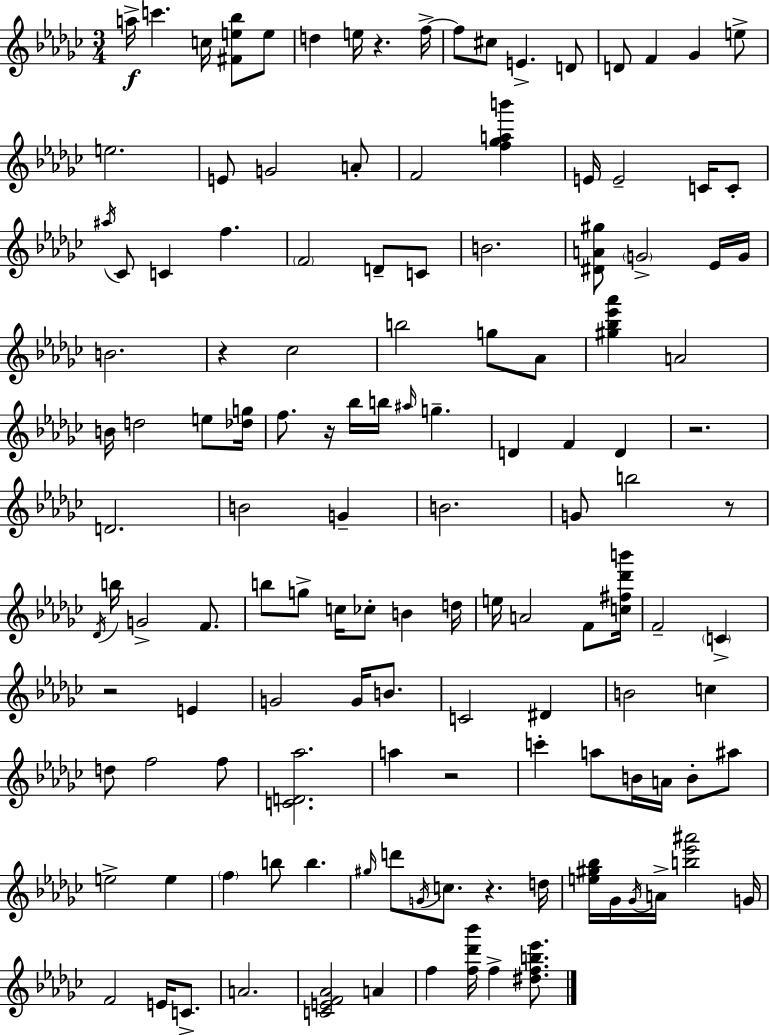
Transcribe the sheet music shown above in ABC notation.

X:1
T:
M:3/4
L:1/8
K:Ebm
!f!!accent!=a/2 =c'3 =c/2 [^F=eb] =e | =d2 =e/2 z3 !accent!f/2- | f ^c !accent!=E3 =D | =D F2 G2 !accent!=e |
=e6 | =E =G4 .=A | F4 [fg=a=b']2 | =E/2 !tenuto!=E4 =C/2 .=C |
{/^a/2} C =C2 f3 | F4 !tenuto!=D =C | =B6 | [^D=A^g] !accent!=G4 E/2 =G/2 |
=B6 | z2 c4 | =b4 =g A | [^gbe'a']2 =A4 |
=B/2 =d4 =e [_d=g]/2 | f3/2 z/2 b/2 =b/2 {^a/2} !tenuto!=g3 | =D2 F2 =D2 | z6 |
=D6 | =B4 !tenuto!=G2 | =B6 | =G =b4 z |
{/D/2} =b/2 !accent!=G4 F3/2 | =b !accent!=g =c/2 ._c =B2 =d/2 | =e/2 =A4 F [=c^fd'=b']/2 | !tenuto!F4 !accent!=C2 |
z4 =E2 | =G4 =G/2 =B3/2 | =C4 ^D2 | =B4 =c2 |
=d f4 f | [=C=Da]6 | =a2 z4 | .=c'2 =a =B/2 =A/2 .=B ^a |
!accent!=e4 =e2 | f2 =b =b3 | {^g/2} =d' {/=G/2} =c3/2 z3 =d/2 | [=e^gb]/2 _G/2 {/_G/2} !accent!=A/2 [=b_e'^a']4 =G/2 |
F4 =E/2 !accent!=C3/2 | =A6 | [=C=EFA]4 =A2 | f2 [fd'b']/2 !accent!f2 [^df=be']3/2 |]